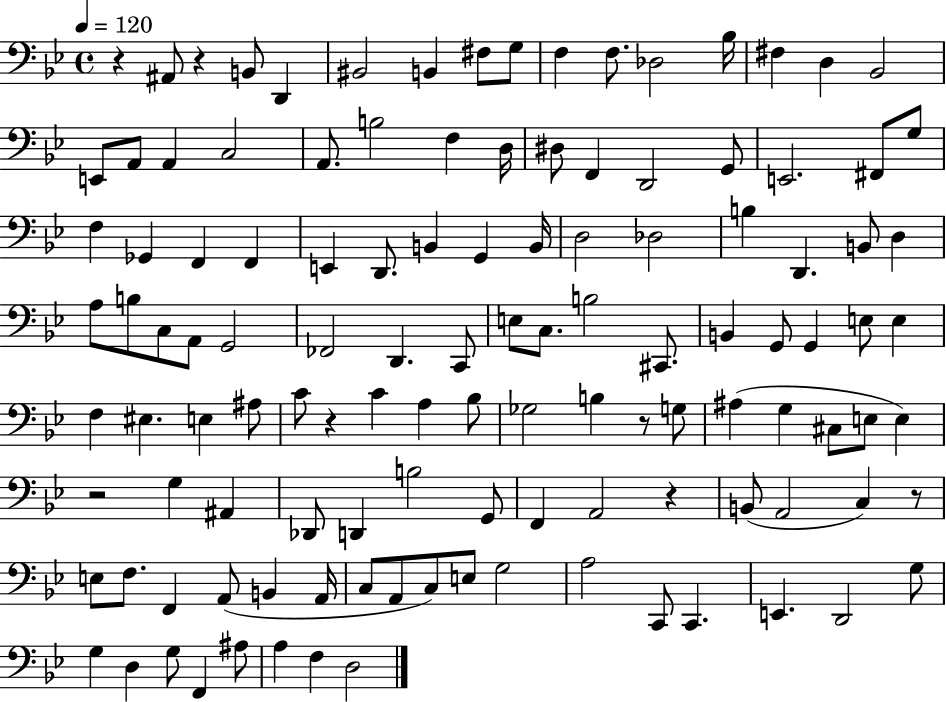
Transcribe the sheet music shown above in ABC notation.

X:1
T:
M:C
L:1/8
Q:1/4=120
K:Bb clef=bass
z2 ^A,, z2 =B,, D,,2 | ^B,,4 =B,,2 ^F, G, | F,2 F,3/2 _D,4 B,/2 | ^F,2 D,2 B,,4 |
=E,, A,, A,,2 C,4 | A,,3/2 =B,4 F,2 D,/2 | ^D, F,,2 =D,,4 G,, | =E,,6 ^F,, G, |
F,2 _G,,2 F,,2 F,,2 | =E,,2 D,,3/2 =B,,2 G,,2 =B,,/2 | D,4 _D,4 | =B,2 D,,3 =B,, D,2 |
A, =B, C, A,, G,,4 | _F,,4 D,,3 C,, | =E, C,3/2 =B,4 ^C,,3/2 | =B,,2 G,, G,,2 =E, =E,2 |
F,2 ^E,3 =E,2 ^A, | C z2 C2 A,2 B, | _G,4 =B,2 z =G, | (^A,2 G,2 ^C, =E, =E,2) |
z4 G,2 ^A,,2 | _D,, =D,,2 =B,4 G,, | F,,2 A,,4 z2 | (=B,, A,,4 C,2) z |
=E, F,3/2 F,,2 (A,, =B,,2 A,,/2 | C, A,, C,) =E, G,4 | A,4 C,, C,,3 | =E,,3 D,,4 G, |
G,2 D,2 G, F,,2 ^A, | A,2 F,2 D,4 |]